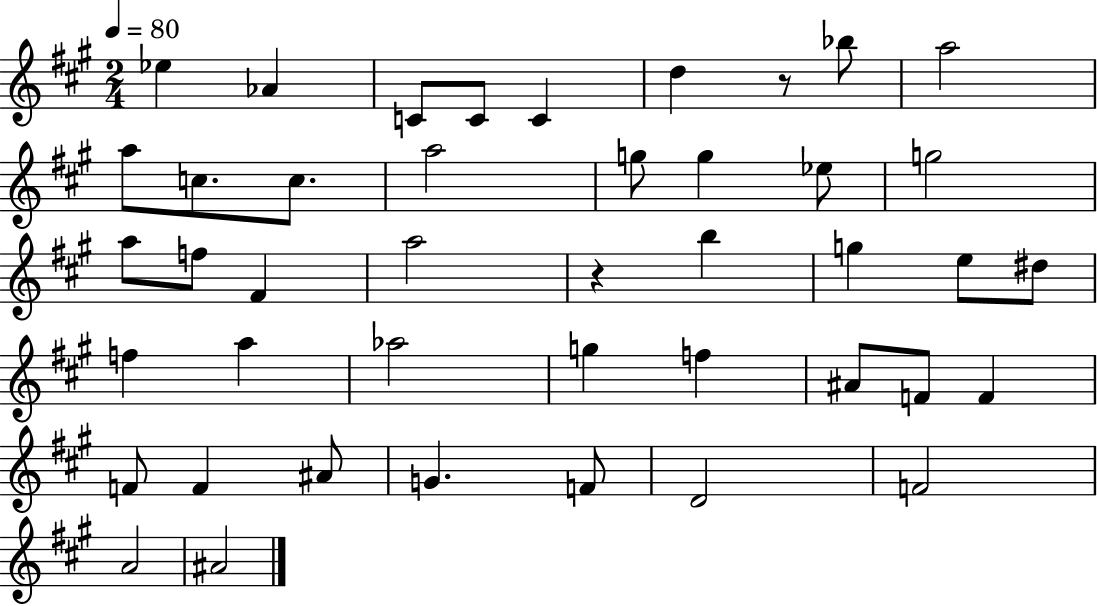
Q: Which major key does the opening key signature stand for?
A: A major